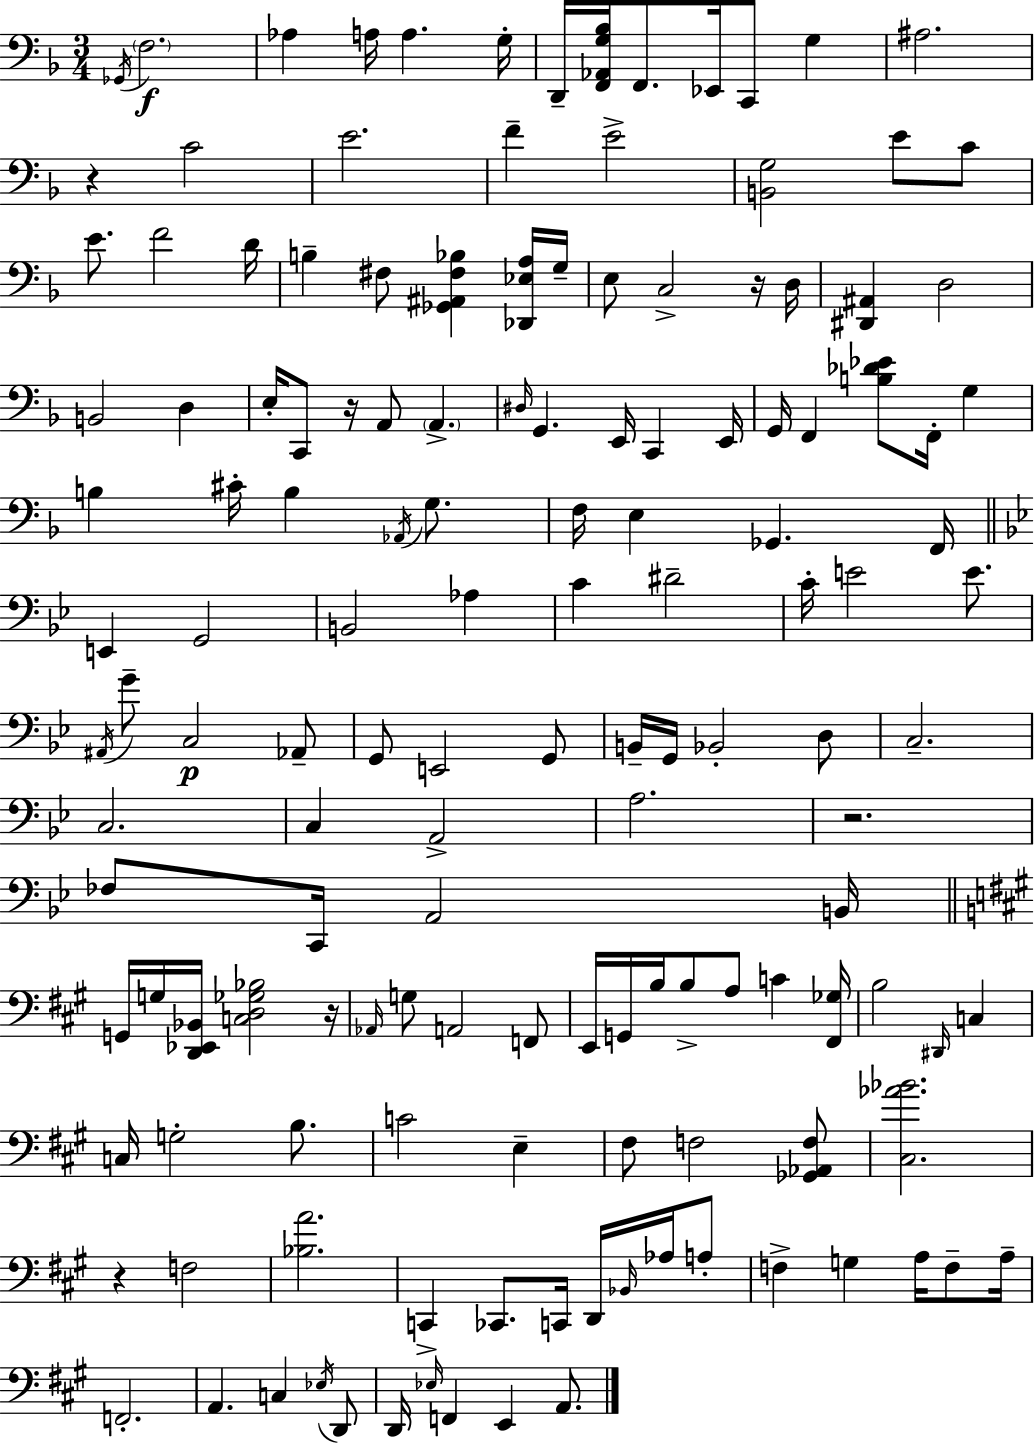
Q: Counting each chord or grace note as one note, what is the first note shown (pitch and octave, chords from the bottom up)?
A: Gb2